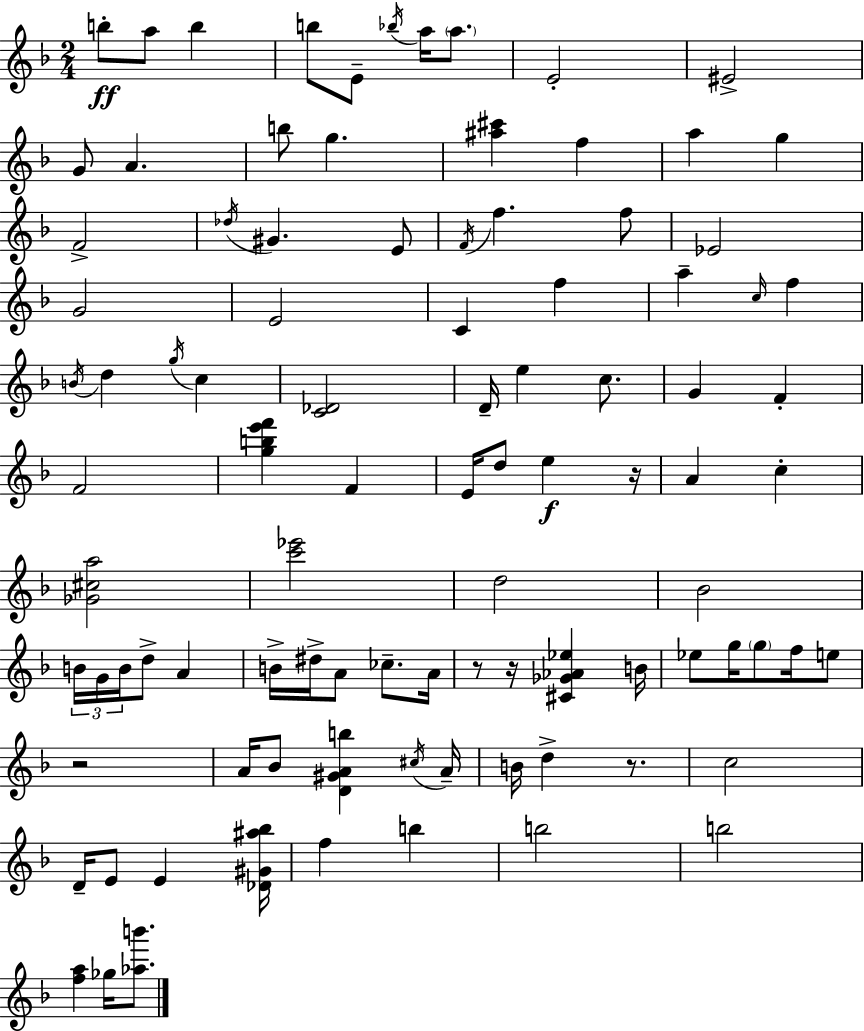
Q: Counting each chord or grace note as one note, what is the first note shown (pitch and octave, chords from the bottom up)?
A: B5